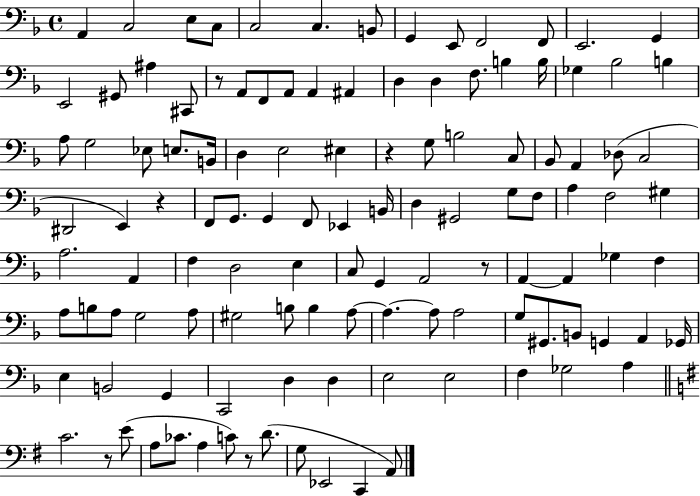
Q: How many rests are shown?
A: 6